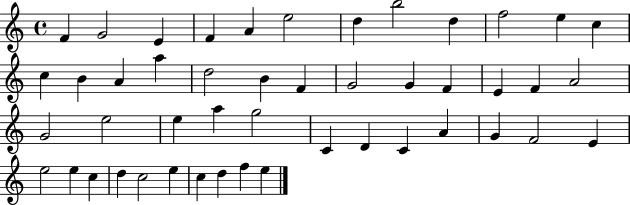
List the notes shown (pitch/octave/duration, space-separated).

F4/q G4/h E4/q F4/q A4/q E5/h D5/q B5/h D5/q F5/h E5/q C5/q C5/q B4/q A4/q A5/q D5/h B4/q F4/q G4/h G4/q F4/q E4/q F4/q A4/h G4/h E5/h E5/q A5/q G5/h C4/q D4/q C4/q A4/q G4/q F4/h E4/q E5/h E5/q C5/q D5/q C5/h E5/q C5/q D5/q F5/q E5/q